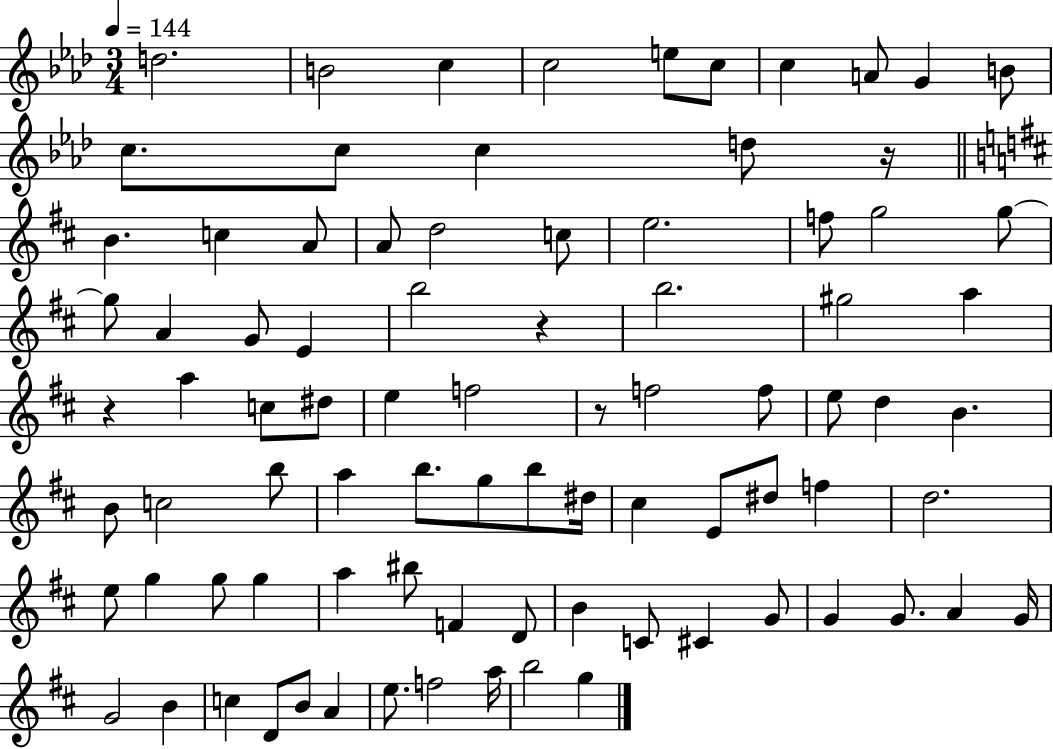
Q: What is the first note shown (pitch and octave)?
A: D5